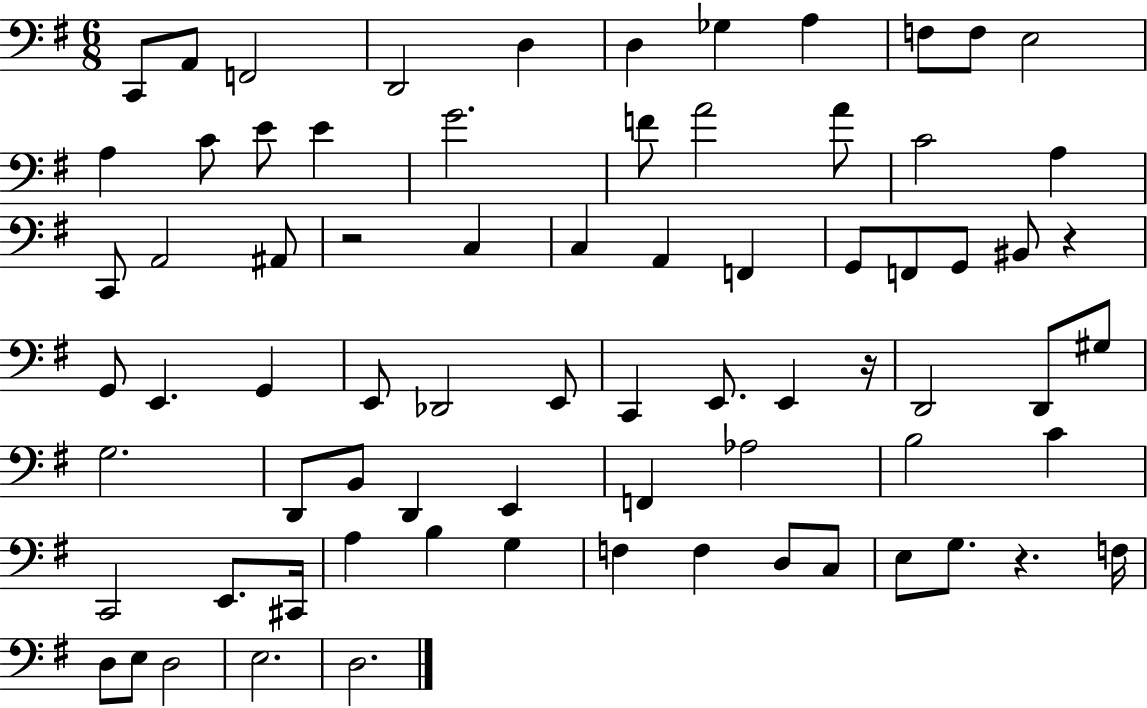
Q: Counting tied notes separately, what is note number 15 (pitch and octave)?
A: E4